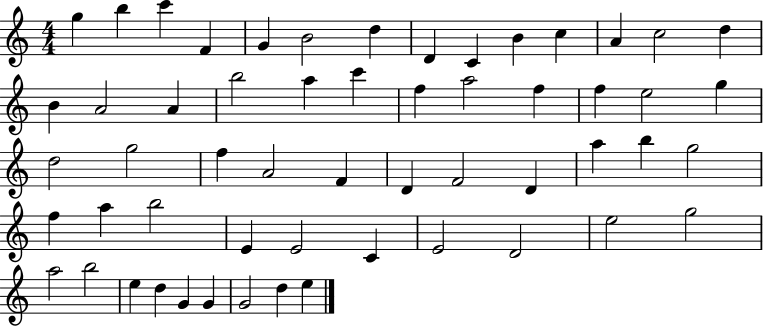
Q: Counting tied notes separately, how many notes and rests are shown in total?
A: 56